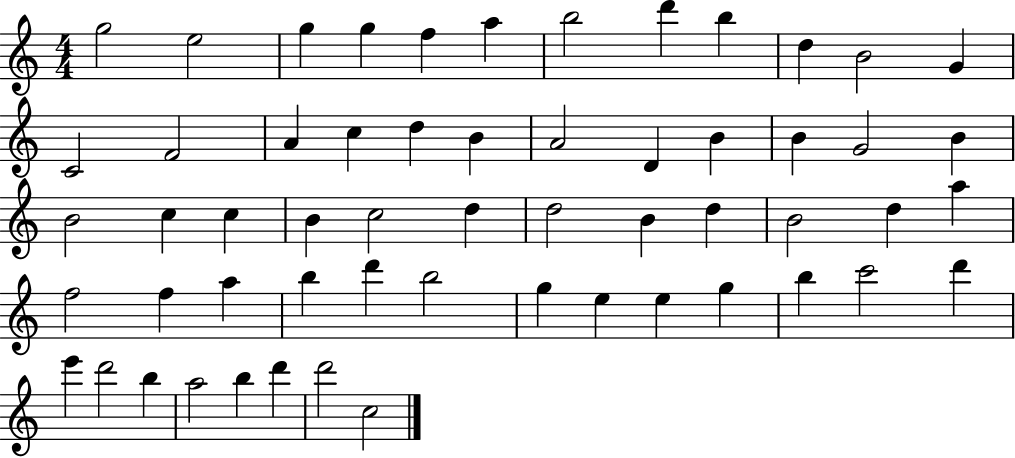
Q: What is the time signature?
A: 4/4